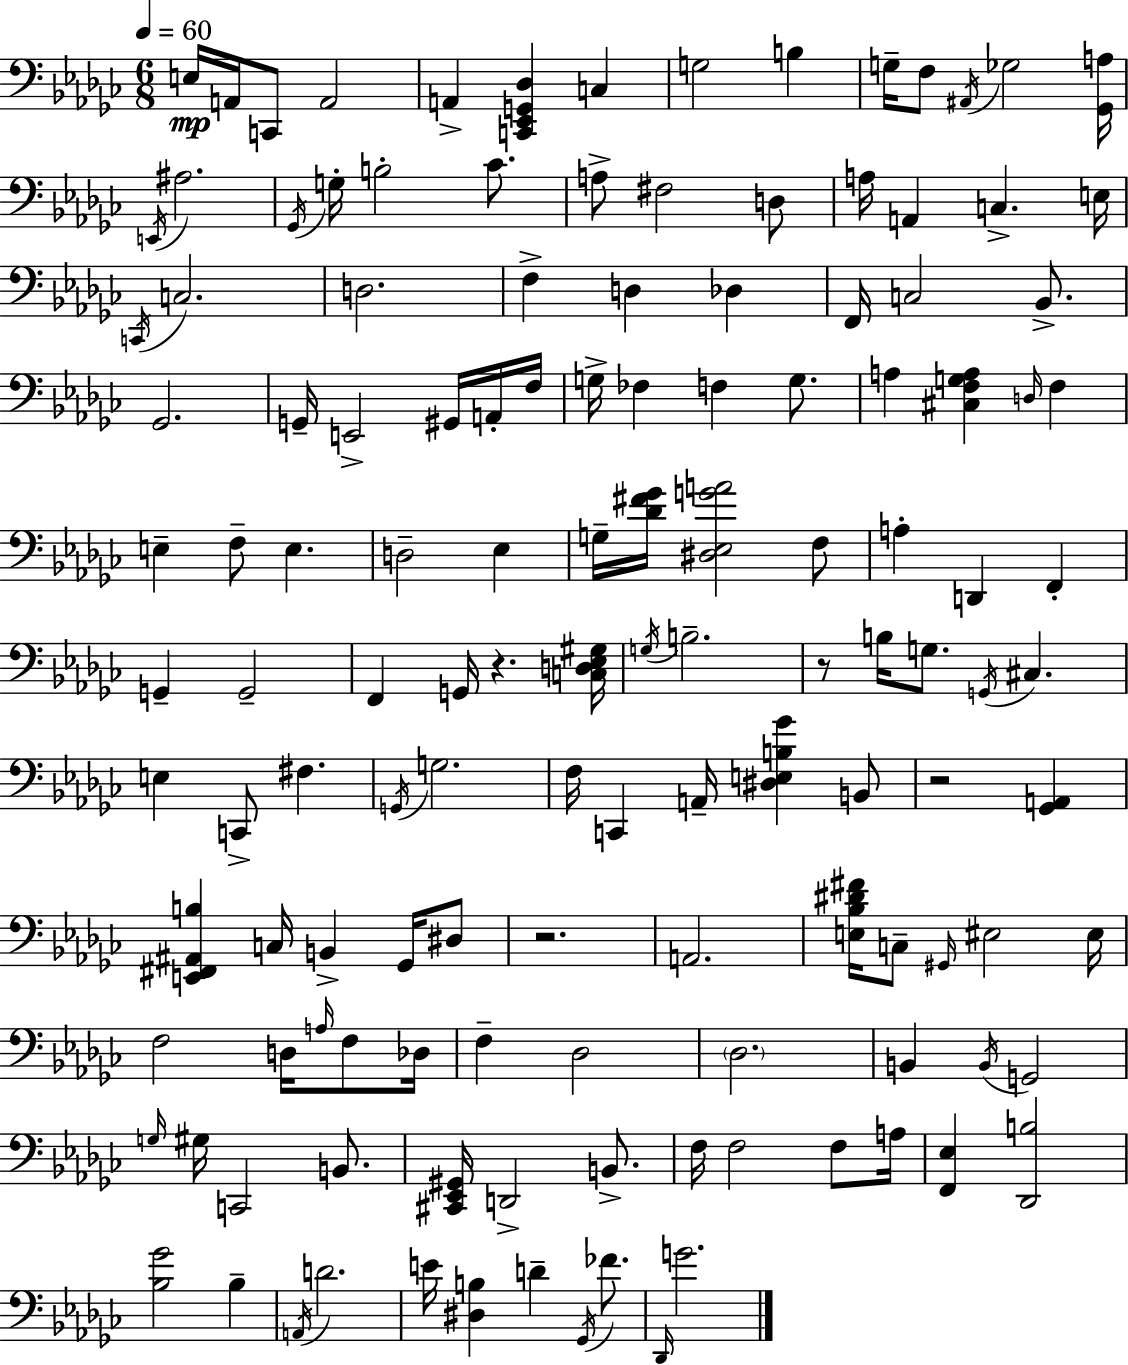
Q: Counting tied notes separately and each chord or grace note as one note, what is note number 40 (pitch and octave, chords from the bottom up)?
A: G#2